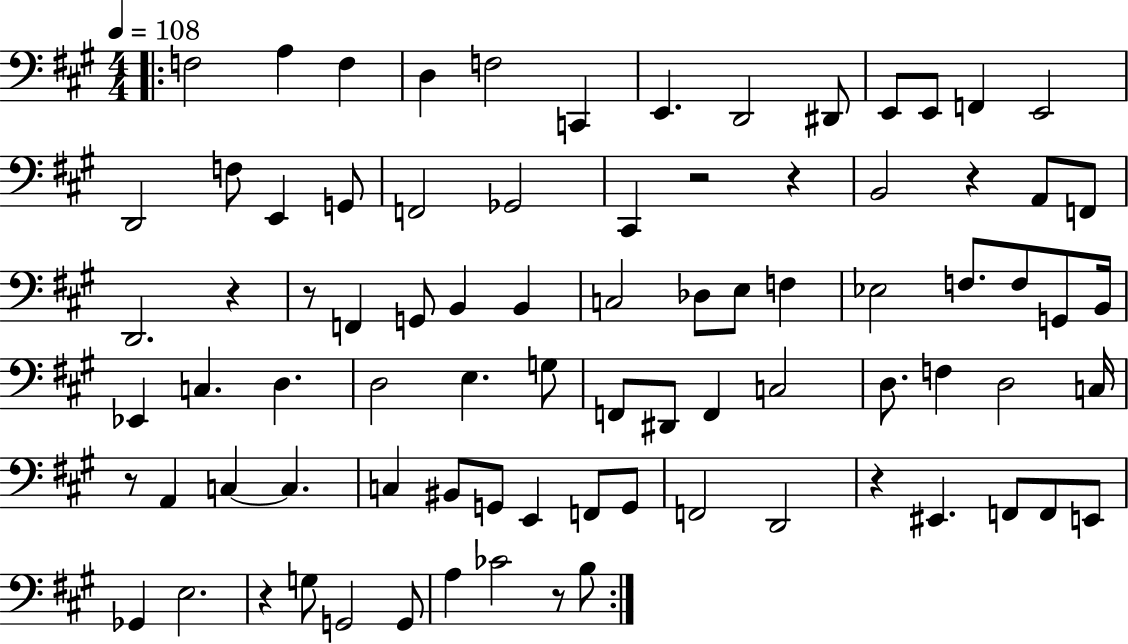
X:1
T:
M:4/4
L:1/8
Q:1/4=108
K:A clef=bass
|: =F,4 A,2 =F,2 | D,2 =F,4 =C,,2 | E,,3 D,,4 ^D,, | E,, E,, =F,,2 E,,4 |
D,,4 =F, E,,2 =G,, | =F,,4 _G,,4 | C,,2 z4 z2 | B,,4 z2 A,, =F,, |
D,,6 z2 | z =F,,2 =G,, B,,2 B,,2 | =C,4 _D, E, =F,2 | _E,4 =F,3/2 =F, =G,, B,,/2 |
_E,,2 =C,3 D,3 | D,4 E,3 =G, | =F,, ^D,, =F,,2 =C,4 | D,3/2 =F,2 D,4 =C,/2 |
z A,,2 =C,2- =C,3 | =C,2 ^B,, =G,, E,,2 =F,, =G,, | =F,,4 D,,4 | z2 ^E,,3 =F,, =F,, =E,, |
_G,,2 E,6 | z2 =G, =G,,4 =G,, | A,2 _C4 z B, :|